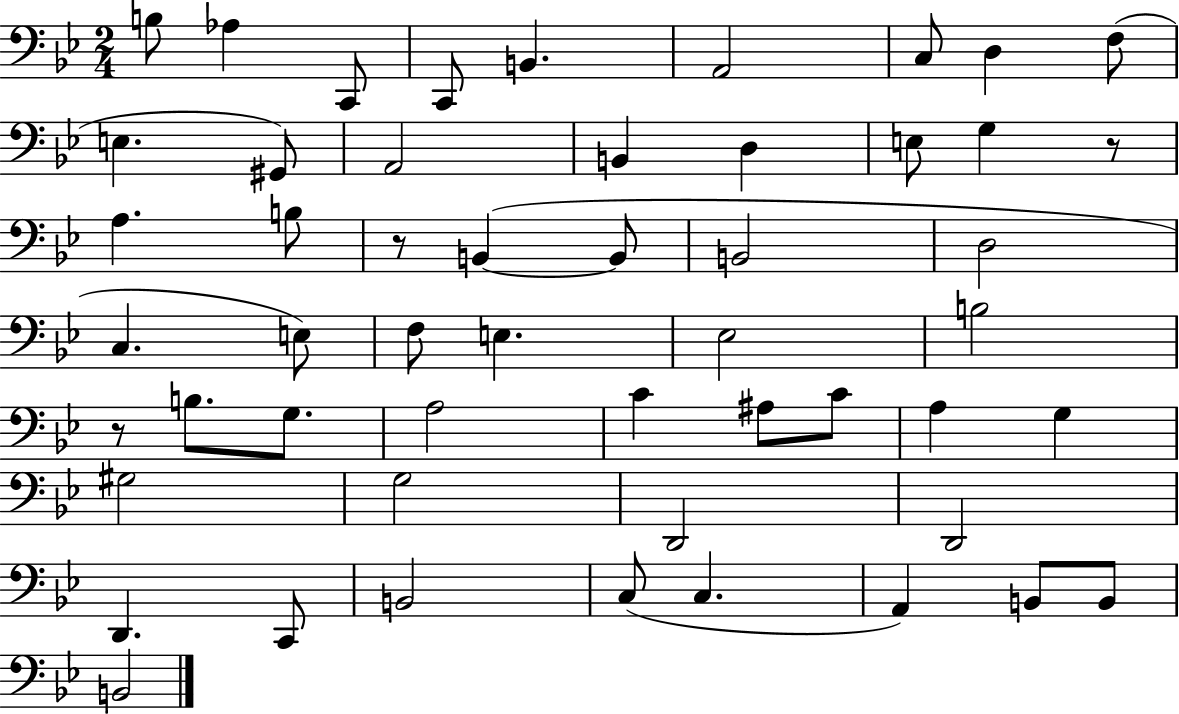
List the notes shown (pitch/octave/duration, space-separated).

B3/e Ab3/q C2/e C2/e B2/q. A2/h C3/e D3/q F3/e E3/q. G#2/e A2/h B2/q D3/q E3/e G3/q R/e A3/q. B3/e R/e B2/q B2/e B2/h D3/h C3/q. E3/e F3/e E3/q. Eb3/h B3/h R/e B3/e. G3/e. A3/h C4/q A#3/e C4/e A3/q G3/q G#3/h G3/h D2/h D2/h D2/q. C2/e B2/h C3/e C3/q. A2/q B2/e B2/e B2/h